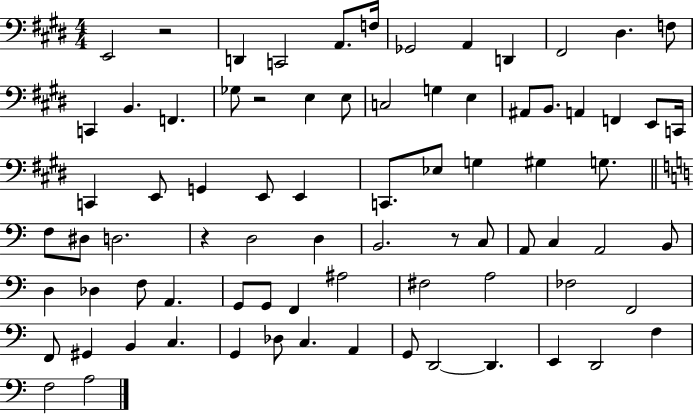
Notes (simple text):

E2/h R/h D2/q C2/h A2/e. F3/s Gb2/h A2/q D2/q F#2/h D#3/q. F3/e C2/q B2/q. F2/q. Gb3/e R/h E3/q E3/e C3/h G3/q E3/q A#2/e B2/e. A2/q F2/q E2/e C2/s C2/q E2/e G2/q E2/e E2/q C2/e. Eb3/e G3/q G#3/q G3/e. F3/e D#3/e D3/h. R/q D3/h D3/q B2/h. R/e C3/e A2/e C3/q A2/h B2/e D3/q Db3/q F3/e A2/q. G2/e G2/e F2/q A#3/h F#3/h A3/h Fb3/h F2/h F2/e G#2/q B2/q C3/q. G2/q Db3/e C3/q. A2/q G2/e D2/h D2/q. E2/q D2/h F3/q F3/h A3/h